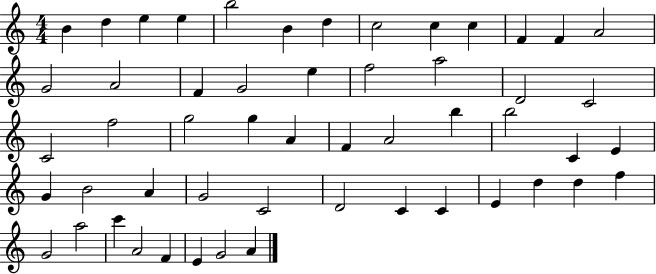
X:1
T:
M:4/4
L:1/8
K:C
B2 d2 e2 e2 | b4 B2 d2 | c4 c2 c2 | F2 F2 A4 |
G4 A4 | F2 G4 e2 | f4 a4 | D4 C4 |
C4 f4 | g4 g2 A2 | F2 A4 b2 | b4 C2 E2 |
G2 B4 A2 | G4 C4 | D4 C2 C2 | E2 d2 d2 f2 |
G4 a4 | c'2 A4 F2 | E2 G4 A2 |]